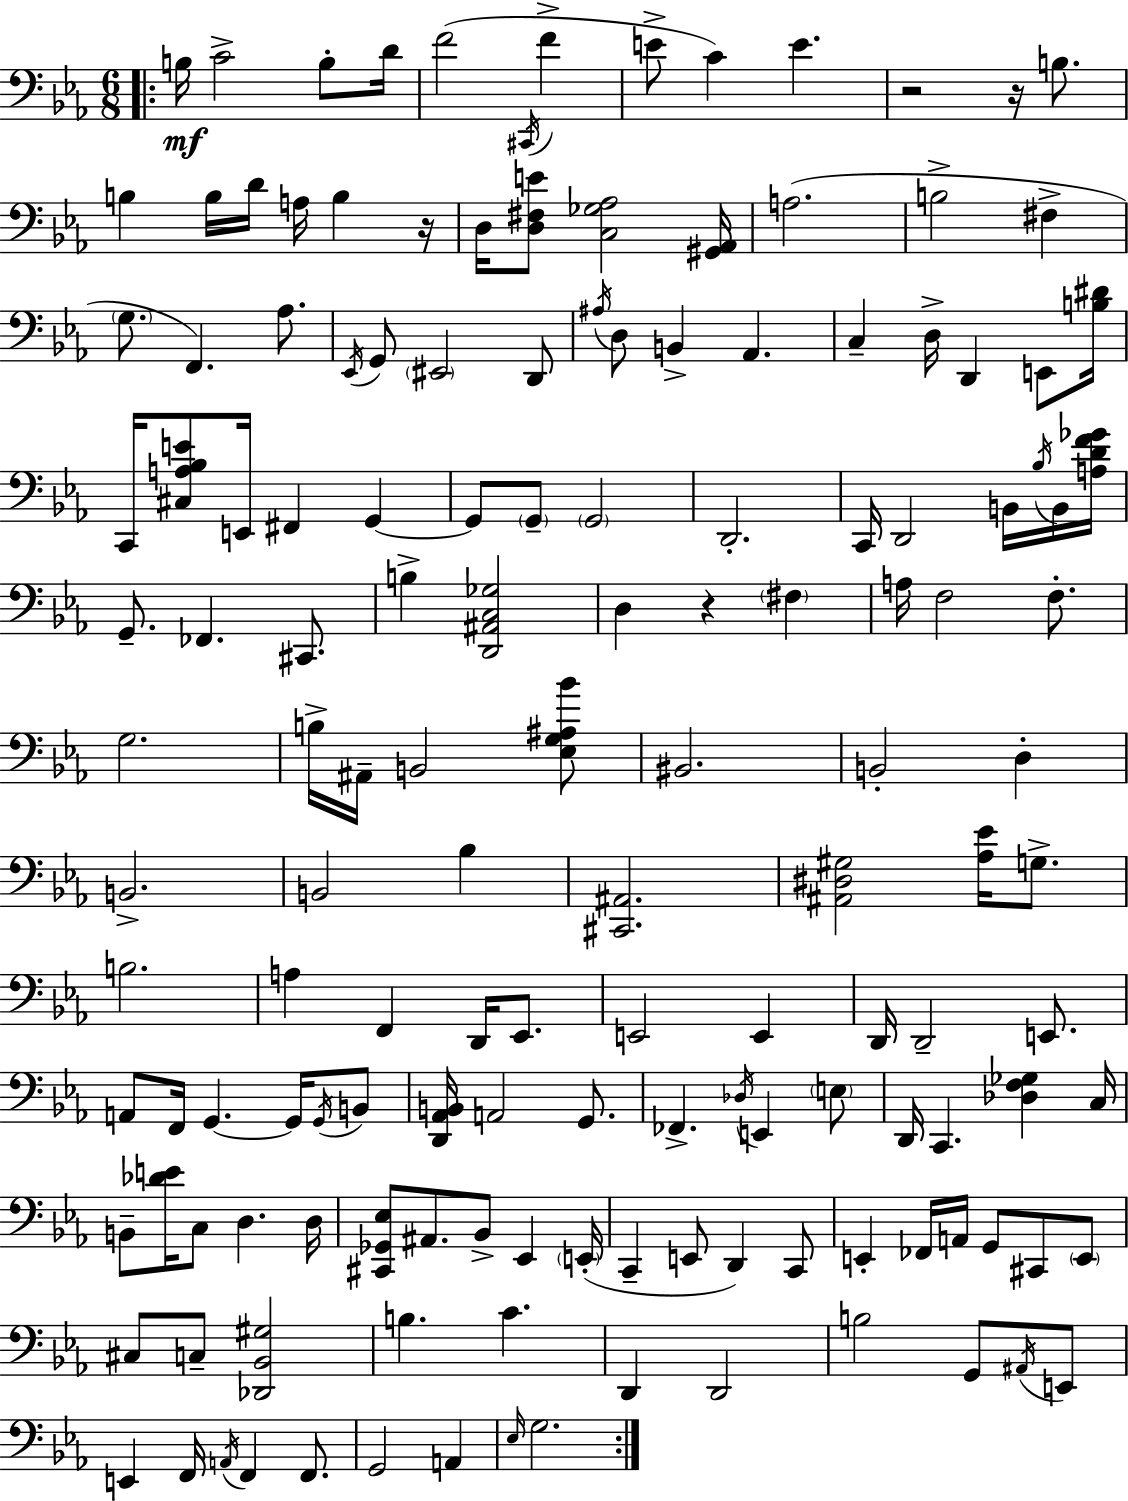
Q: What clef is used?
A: bass